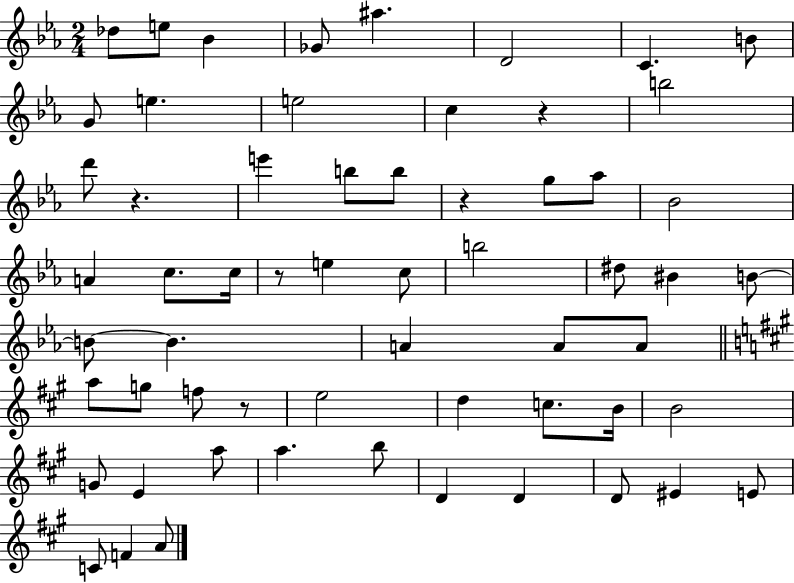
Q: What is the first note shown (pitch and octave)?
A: Db5